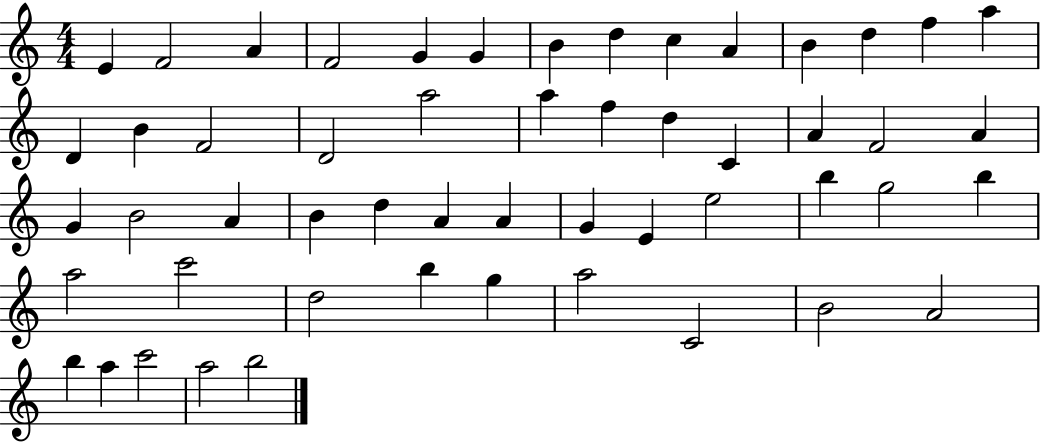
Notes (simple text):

E4/q F4/h A4/q F4/h G4/q G4/q B4/q D5/q C5/q A4/q B4/q D5/q F5/q A5/q D4/q B4/q F4/h D4/h A5/h A5/q F5/q D5/q C4/q A4/q F4/h A4/q G4/q B4/h A4/q B4/q D5/q A4/q A4/q G4/q E4/q E5/h B5/q G5/h B5/q A5/h C6/h D5/h B5/q G5/q A5/h C4/h B4/h A4/h B5/q A5/q C6/h A5/h B5/h